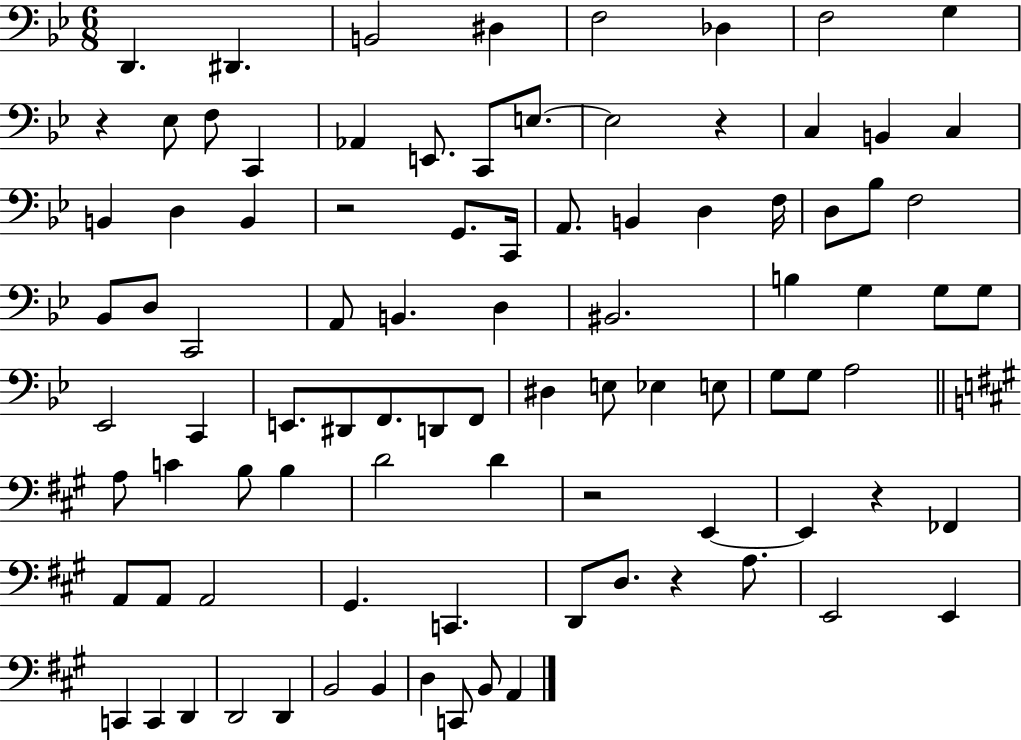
{
  \clef bass
  \numericTimeSignature
  \time 6/8
  \key bes \major
  d,4. dis,4. | b,2 dis4 | f2 des4 | f2 g4 | \break r4 ees8 f8 c,4 | aes,4 e,8. c,8 e8.~ | e2 r4 | c4 b,4 c4 | \break b,4 d4 b,4 | r2 g,8. c,16 | a,8. b,4 d4 f16 | d8 bes8 f2 | \break bes,8 d8 c,2 | a,8 b,4. d4 | bis,2. | b4 g4 g8 g8 | \break ees,2 c,4 | e,8. dis,8 f,8. d,8 f,8 | dis4 e8 ees4 e8 | g8 g8 a2 | \break \bar "||" \break \key a \major a8 c'4 b8 b4 | d'2 d'4 | r2 e,4~ | e,4 r4 fes,4 | \break a,8 a,8 a,2 | gis,4. c,4. | d,8 d8. r4 a8. | e,2 e,4 | \break c,4 c,4 d,4 | d,2 d,4 | b,2 b,4 | d4 c,8 b,8 a,4 | \break \bar "|."
}